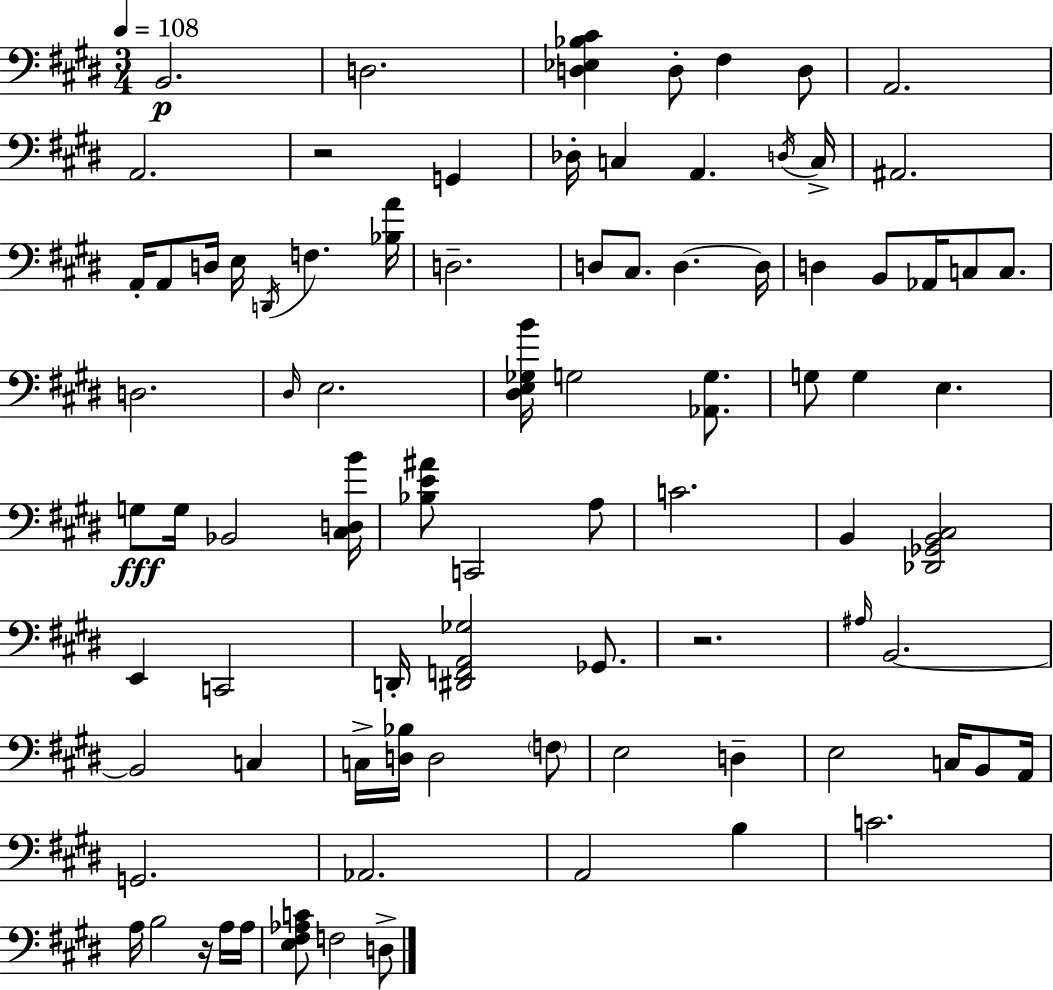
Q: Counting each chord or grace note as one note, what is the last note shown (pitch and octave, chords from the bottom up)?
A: D3